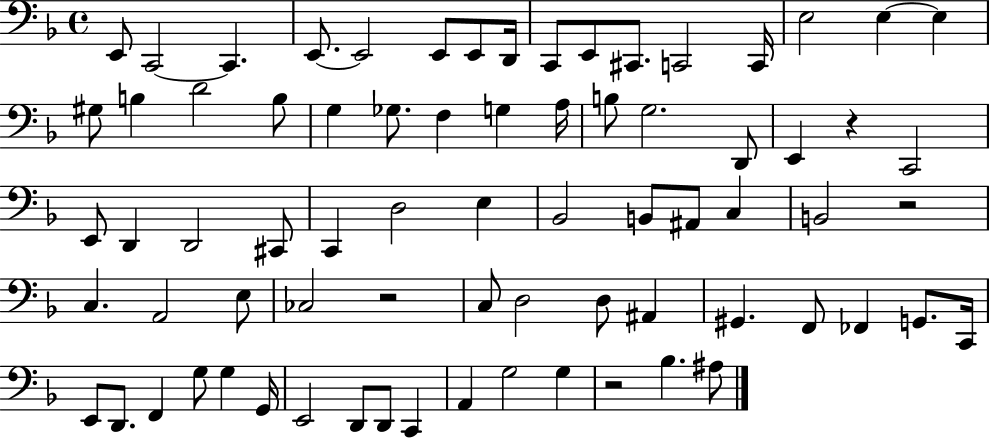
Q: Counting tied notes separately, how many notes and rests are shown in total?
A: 74